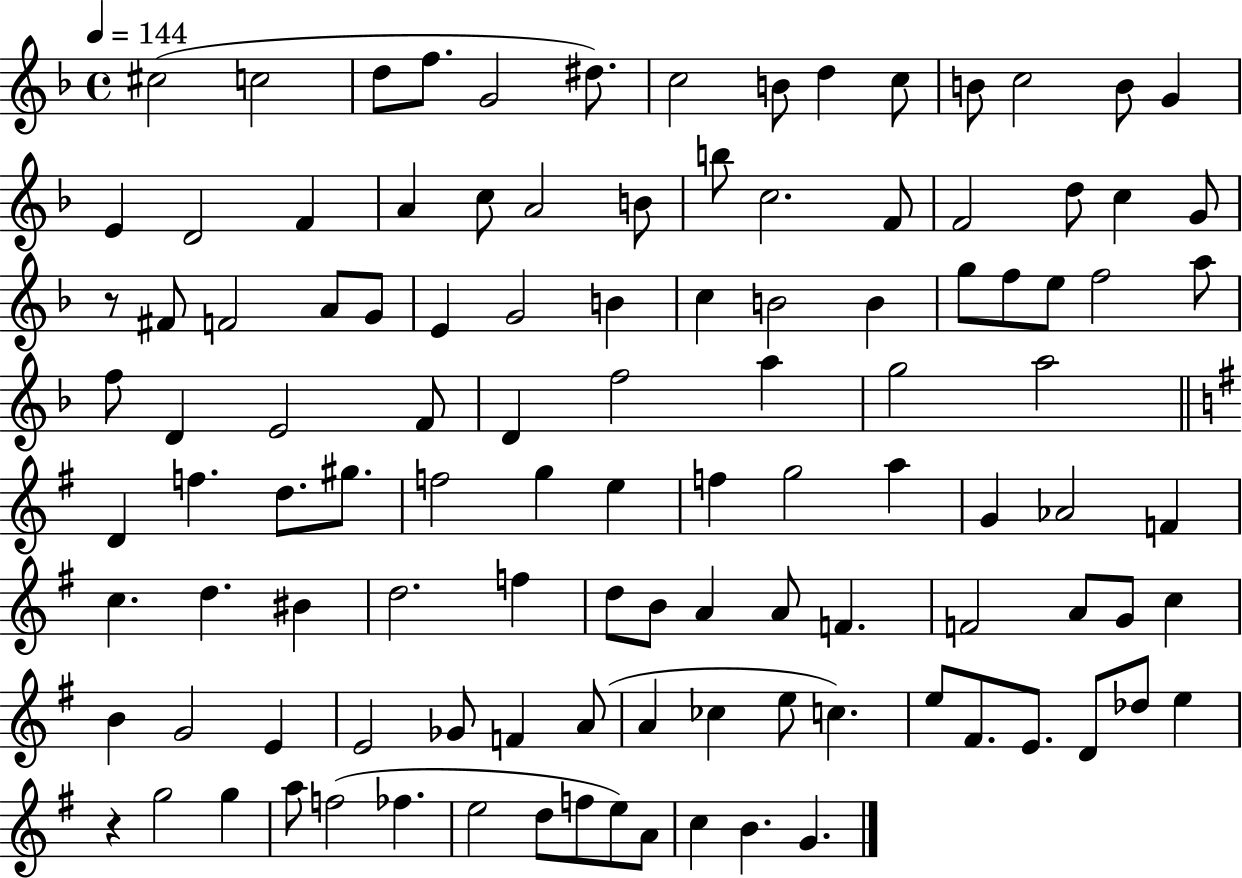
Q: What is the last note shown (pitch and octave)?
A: G4